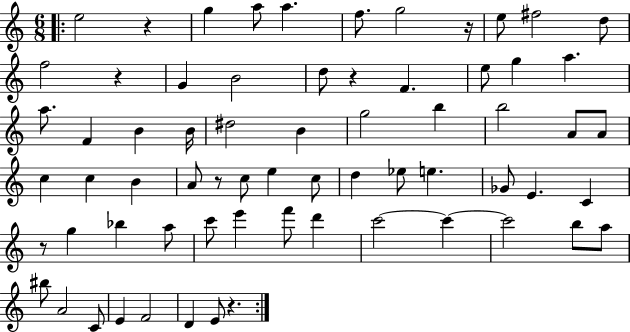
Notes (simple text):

E5/h R/q G5/q A5/e A5/q. F5/e. G5/h R/s E5/e F#5/h D5/e F5/h R/q G4/q B4/h D5/e R/q F4/q. E5/e G5/q A5/q. A5/e. F4/q B4/q B4/s D#5/h B4/q G5/h B5/q B5/h A4/e A4/e C5/q C5/q B4/q A4/e R/e C5/e E5/q C5/e D5/q Eb5/e E5/q. Gb4/e E4/q. C4/q R/e G5/q Bb5/q A5/e C6/e E6/q F6/e D6/q C6/h C6/q C6/h B5/e A5/e B#5/e A4/h C4/e E4/q F4/h D4/q E4/e R/q.